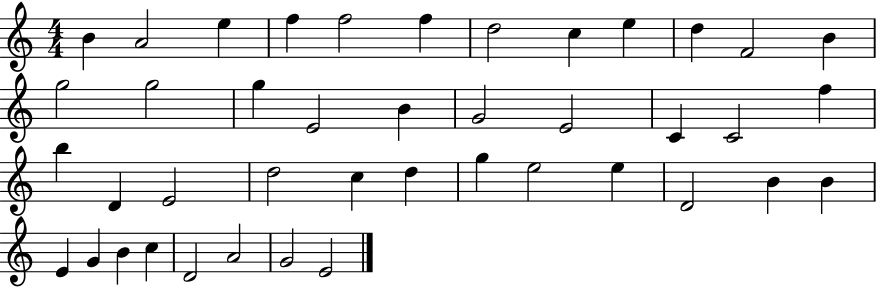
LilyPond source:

{
  \clef treble
  \numericTimeSignature
  \time 4/4
  \key c \major
  b'4 a'2 e''4 | f''4 f''2 f''4 | d''2 c''4 e''4 | d''4 f'2 b'4 | \break g''2 g''2 | g''4 e'2 b'4 | g'2 e'2 | c'4 c'2 f''4 | \break b''4 d'4 e'2 | d''2 c''4 d''4 | g''4 e''2 e''4 | d'2 b'4 b'4 | \break e'4 g'4 b'4 c''4 | d'2 a'2 | g'2 e'2 | \bar "|."
}